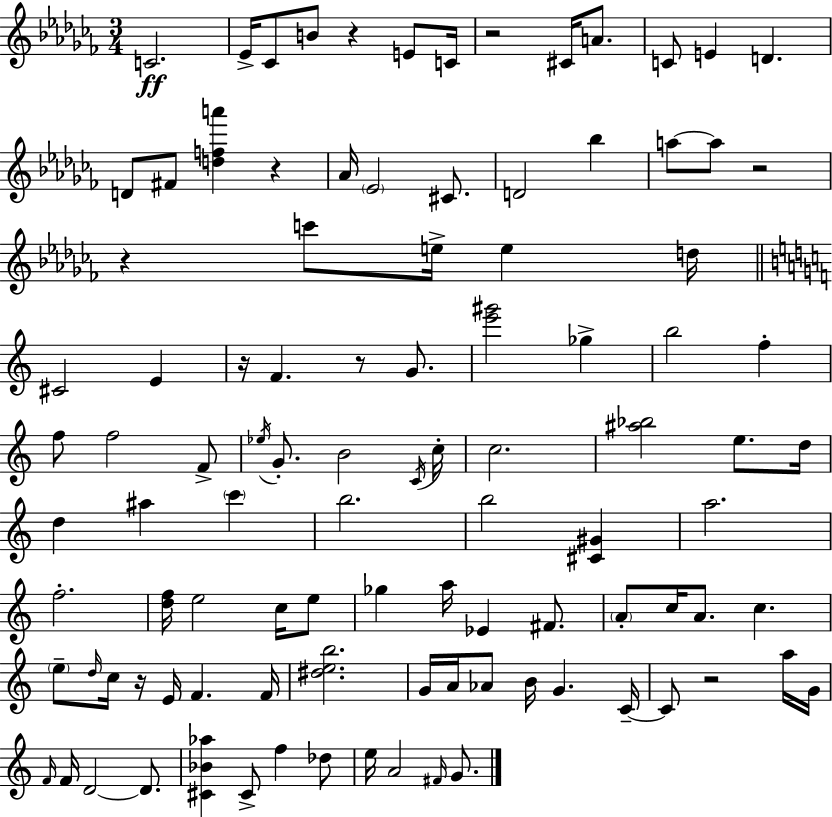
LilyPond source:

{
  \clef treble
  \numericTimeSignature
  \time 3/4
  \key aes \minor
  c'2.\ff | ees'16-> ces'8 b'8 r4 e'8 c'16 | r2 cis'16 a'8. | c'8 e'4 d'4. | \break d'8 fis'8 <d'' f'' a'''>4 r4 | aes'16 \parenthesize ees'2 cis'8. | d'2 bes''4 | a''8~ a''8 r2 | \break r4 c'''8 e''16-> e''4 d''16 | \bar "||" \break \key c \major cis'2 e'4 | r16 f'4. r8 g'8. | <e''' gis'''>2 ges''4-> | b''2 f''4-. | \break f''8 f''2 f'8-> | \acciaccatura { ees''16 } g'8.-. b'2 \acciaccatura { c'16 } c''16-. | c''2. | <ais'' bes''>2 e''8. d''16 | \break d''4 ais''4 \parenthesize c'''4 | b''2. | b''2 <cis' gis'>4 | a''2. | \break f''2.-. | <d'' f''>16 e''2 c''16 e''8 | ges''4 a''16 ees'4 fis'8. | \parenthesize a'8-. c''16 a'8. c''4. | \break \parenthesize e''8-- \grace { d''16 } c''16 r16 e'16 f'4. f'16 | <dis'' e'' b''>2. | g'16 a'16 aes'8 b'16 g'4. c'16--~ | c'8 r2 a''16 g'16 | \break \grace { f'16 } f'16 d'2~ d'8. | <cis' bes' aes''>4 cis'8-> f''4 des''8 | e''16 a'2 \grace { fis'16 } g'8. | \bar "|."
}